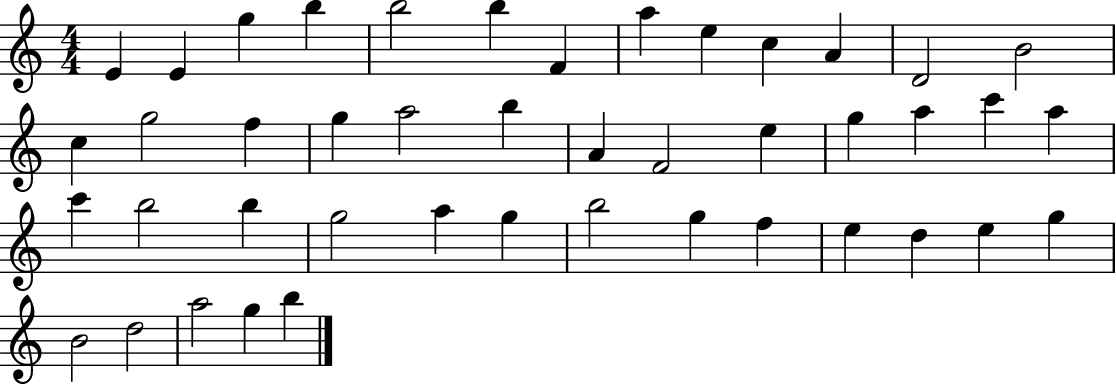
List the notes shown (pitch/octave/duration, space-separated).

E4/q E4/q G5/q B5/q B5/h B5/q F4/q A5/q E5/q C5/q A4/q D4/h B4/h C5/q G5/h F5/q G5/q A5/h B5/q A4/q F4/h E5/q G5/q A5/q C6/q A5/q C6/q B5/h B5/q G5/h A5/q G5/q B5/h G5/q F5/q E5/q D5/q E5/q G5/q B4/h D5/h A5/h G5/q B5/q